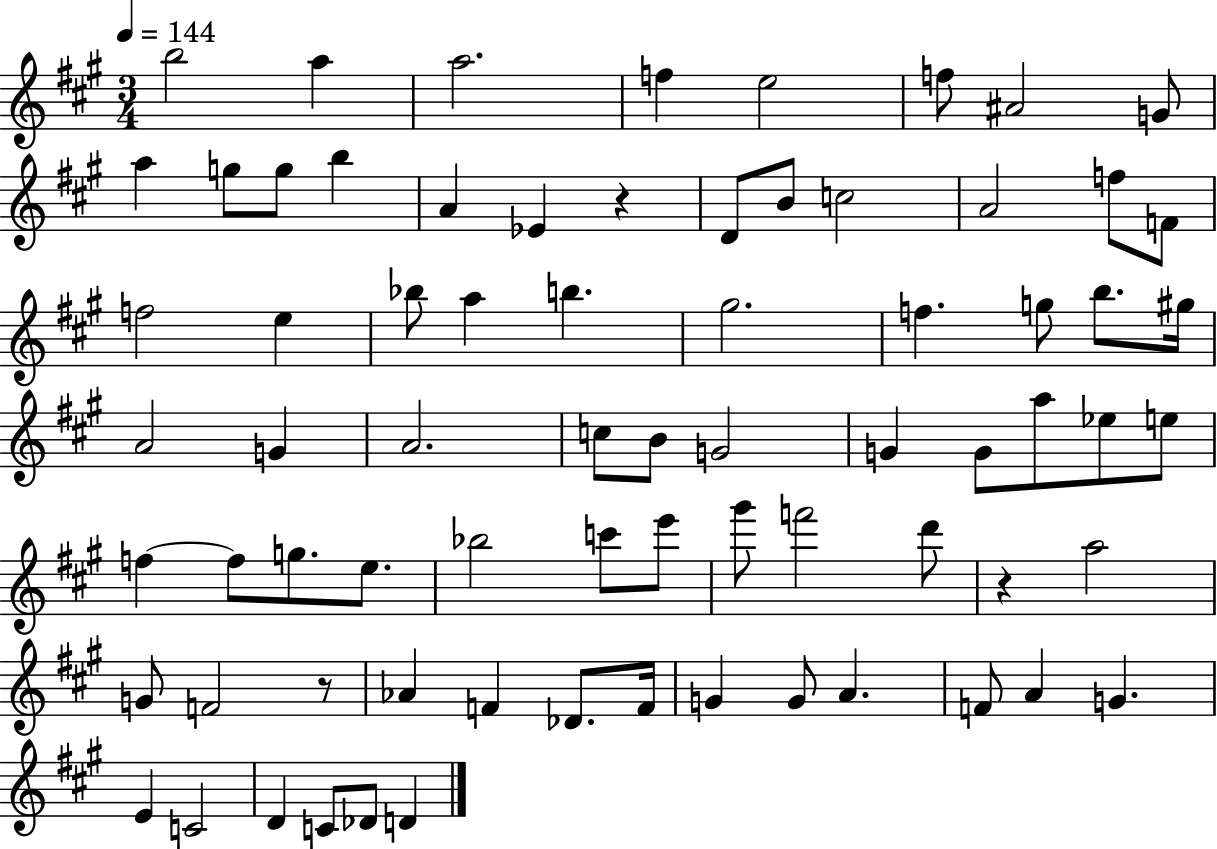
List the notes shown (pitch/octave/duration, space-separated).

B5/h A5/q A5/h. F5/q E5/h F5/e A#4/h G4/e A5/q G5/e G5/e B5/q A4/q Eb4/q R/q D4/e B4/e C5/h A4/h F5/e F4/e F5/h E5/q Bb5/e A5/q B5/q. G#5/h. F5/q. G5/e B5/e. G#5/s A4/h G4/q A4/h. C5/e B4/e G4/h G4/q G4/e A5/e Eb5/e E5/e F5/q F5/e G5/e. E5/e. Bb5/h C6/e E6/e G#6/e F6/h D6/e R/q A5/h G4/e F4/h R/e Ab4/q F4/q Db4/e. F4/s G4/q G4/e A4/q. F4/e A4/q G4/q. E4/q C4/h D4/q C4/e Db4/e D4/q